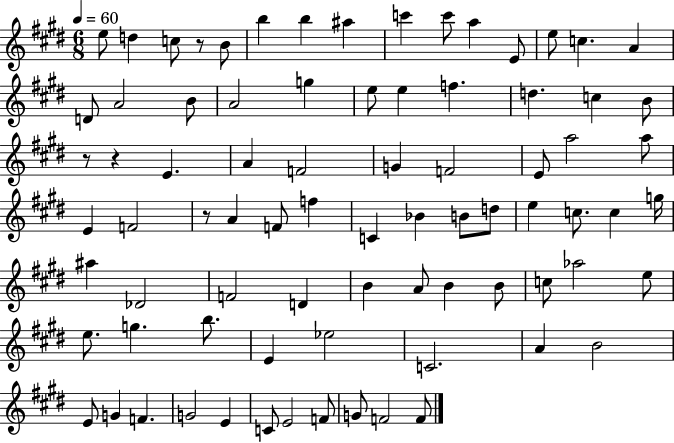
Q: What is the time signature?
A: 6/8